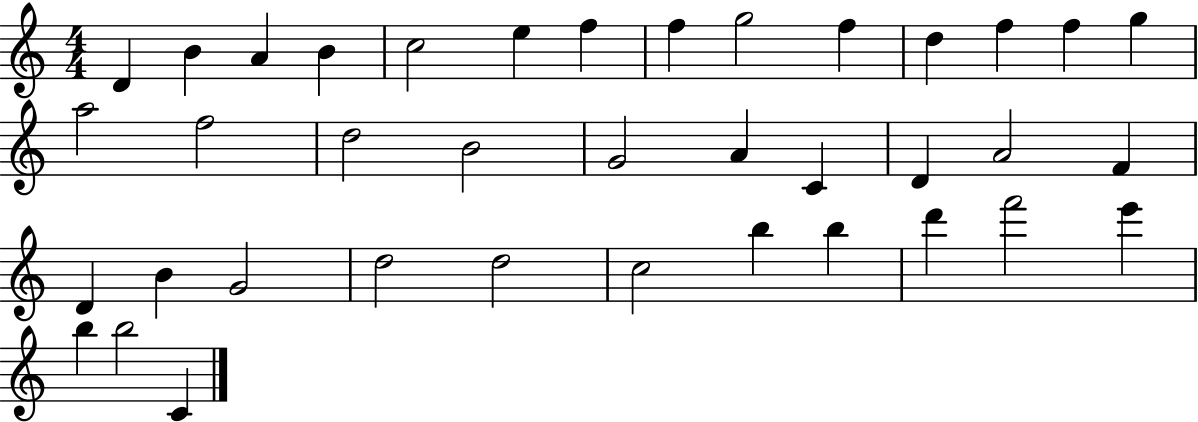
{
  \clef treble
  \numericTimeSignature
  \time 4/4
  \key c \major
  d'4 b'4 a'4 b'4 | c''2 e''4 f''4 | f''4 g''2 f''4 | d''4 f''4 f''4 g''4 | \break a''2 f''2 | d''2 b'2 | g'2 a'4 c'4 | d'4 a'2 f'4 | \break d'4 b'4 g'2 | d''2 d''2 | c''2 b''4 b''4 | d'''4 f'''2 e'''4 | \break b''4 b''2 c'4 | \bar "|."
}